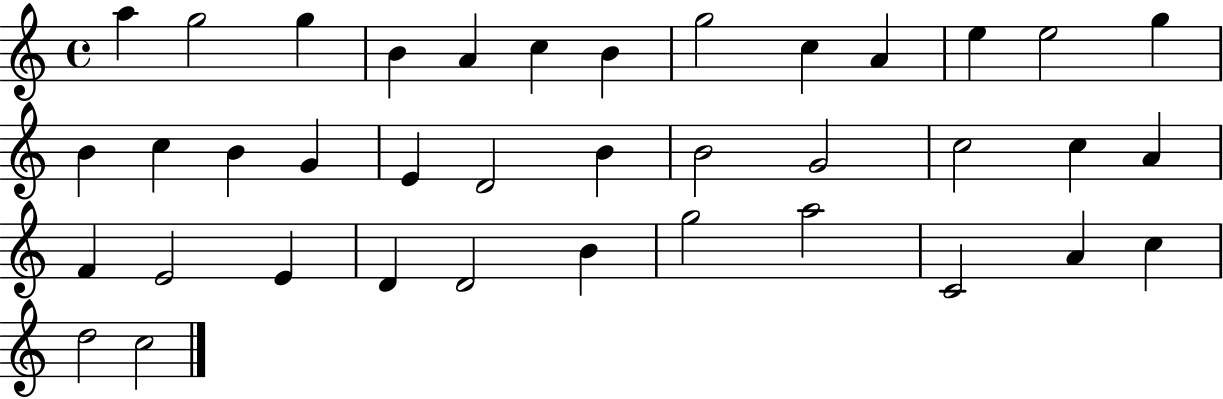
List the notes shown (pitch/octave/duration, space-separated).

A5/q G5/h G5/q B4/q A4/q C5/q B4/q G5/h C5/q A4/q E5/q E5/h G5/q B4/q C5/q B4/q G4/q E4/q D4/h B4/q B4/h G4/h C5/h C5/q A4/q F4/q E4/h E4/q D4/q D4/h B4/q G5/h A5/h C4/h A4/q C5/q D5/h C5/h